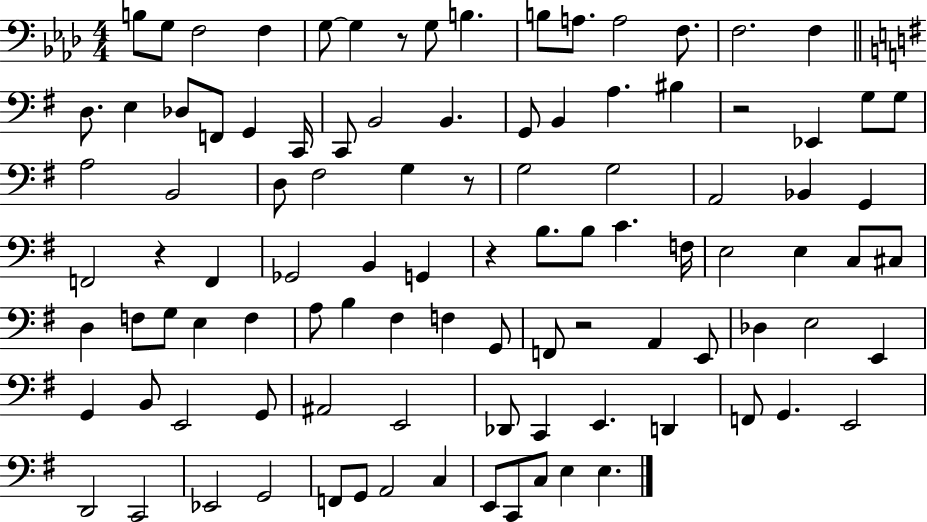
B3/e G3/e F3/h F3/q G3/e G3/q R/e G3/e B3/q. B3/e A3/e. A3/h F3/e. F3/h. F3/q D3/e. E3/q Db3/e F2/e G2/q C2/s C2/e B2/h B2/q. G2/e B2/q A3/q. B#3/q R/h Eb2/q G3/e G3/e A3/h B2/h D3/e F#3/h G3/q R/e G3/h G3/h A2/h Bb2/q G2/q F2/h R/q F2/q Gb2/h B2/q G2/q R/q B3/e. B3/e C4/q. F3/s E3/h E3/q C3/e C#3/e D3/q F3/e G3/e E3/q F3/q A3/e B3/q F#3/q F3/q G2/e F2/e R/h A2/q E2/e Db3/q E3/h E2/q G2/q B2/e E2/h G2/e A#2/h E2/h Db2/e C2/q E2/q. D2/q F2/e G2/q. E2/h D2/h C2/h Eb2/h G2/h F2/e G2/e A2/h C3/q E2/e C2/e C3/e E3/q E3/q.